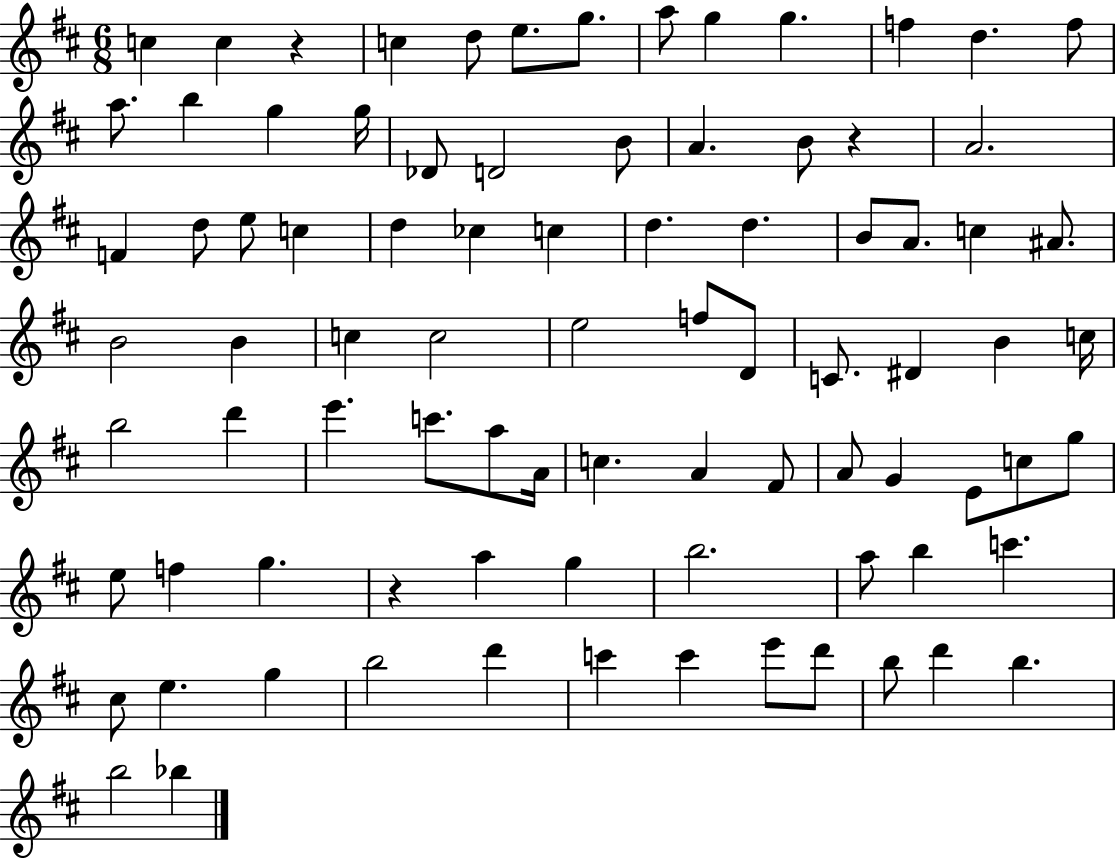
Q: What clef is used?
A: treble